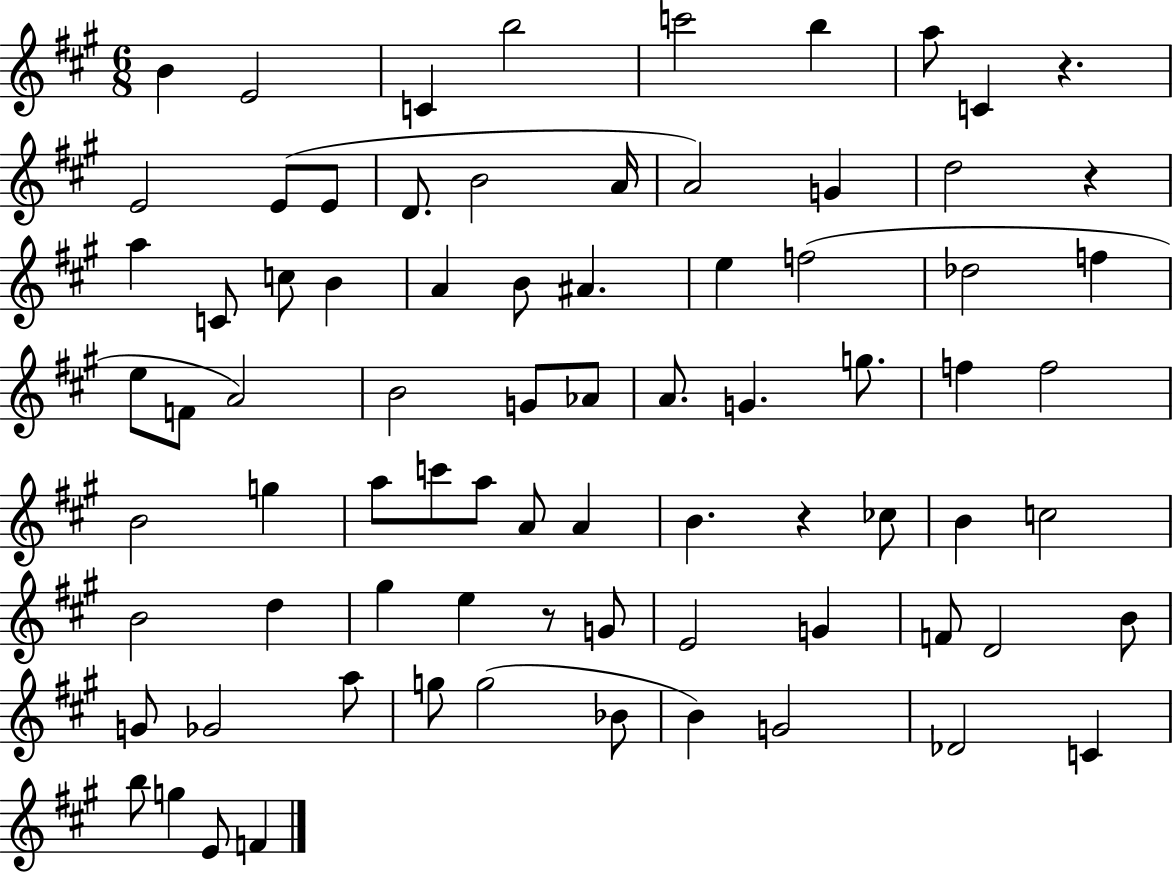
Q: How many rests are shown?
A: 4